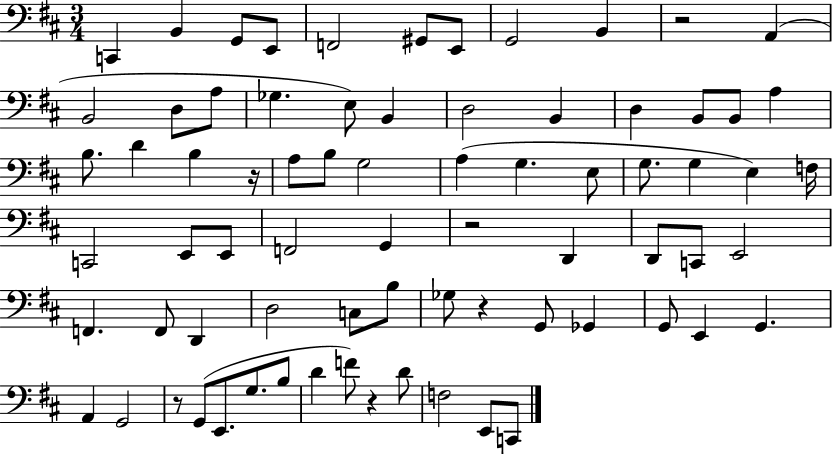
X:1
T:
M:3/4
L:1/8
K:D clef=bass
=C,,2 B,,2 G,, E,, | =F,,4 ^G,, E,, | G,,4 B,,2 | z4 (A,,2 |
B,,4 D, A, | _G,3 E,) B,,2 | D,4 B,,2 | D,2 B,, B,, A,2 |
B,3/2 D2 B,2 z/2 | A, B, G,4 | (A,2 G,3 E, | G,3/2 G,2 E,2) =F,/2 |
=C,,4 E,, E,, | =F,,4 G,,2 | z4 D,,2 | D,, =C,, E,,4 |
=F,,3 =F,, D,,2 | D,4 =C, B, | _G, z2 =G,, _G,,2 | G,, E,,2 G,,3 |
A,,2 G,,4 | z (G,, E,,3/2 G,3/2 B, | D2 =F) z2 D | =F,4 E,, =C,, |]